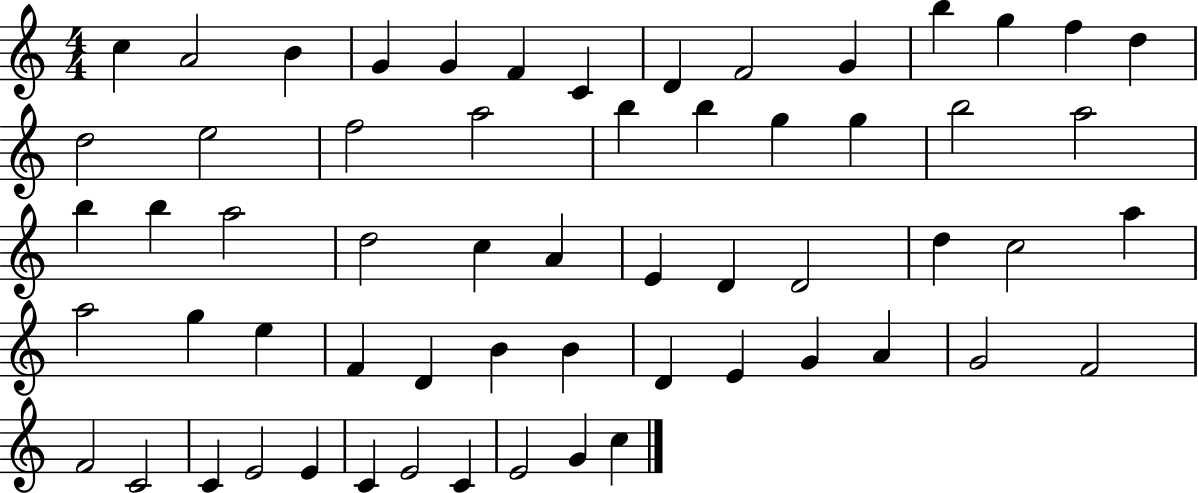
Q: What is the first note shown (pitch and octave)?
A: C5